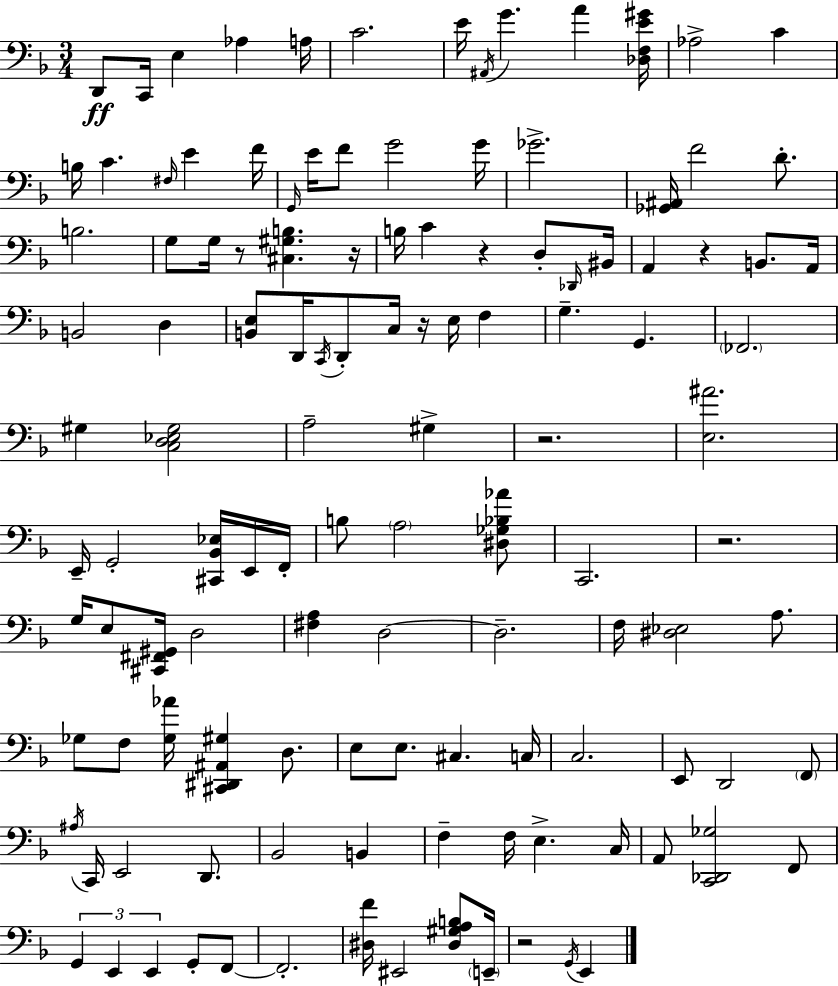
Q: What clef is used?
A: bass